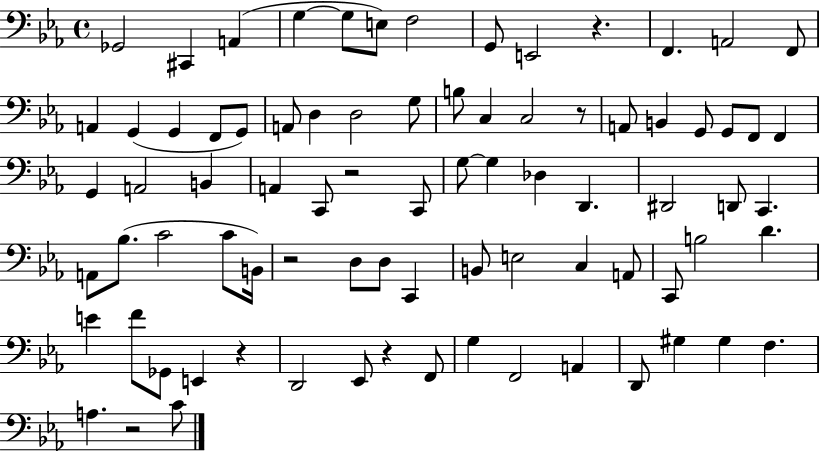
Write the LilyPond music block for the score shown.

{
  \clef bass
  \time 4/4
  \defaultTimeSignature
  \key ees \major
  ges,2 cis,4 a,4( | g4~ g8 e8) f2 | g,8 e,2 r4. | f,4. a,2 f,8 | \break a,4 g,4( g,4 f,8 g,8) | a,8 d4 d2 g8 | b8 c4 c2 r8 | a,8 b,4 g,8 g,8 f,8 f,4 | \break g,4 a,2 b,4 | a,4 c,8 r2 c,8 | g8~ g4 des4 d,4. | dis,2 d,8 c,4. | \break a,8 bes8.( c'2 c'8 b,16) | r2 d8 d8 c,4 | b,8 e2 c4 a,8 | c,8 b2 d'4. | \break e'4 f'8 ges,8 e,4 r4 | d,2 ees,8 r4 f,8 | g4 f,2 a,4 | d,8 gis4 gis4 f4. | \break a4. r2 c'8 | \bar "|."
}